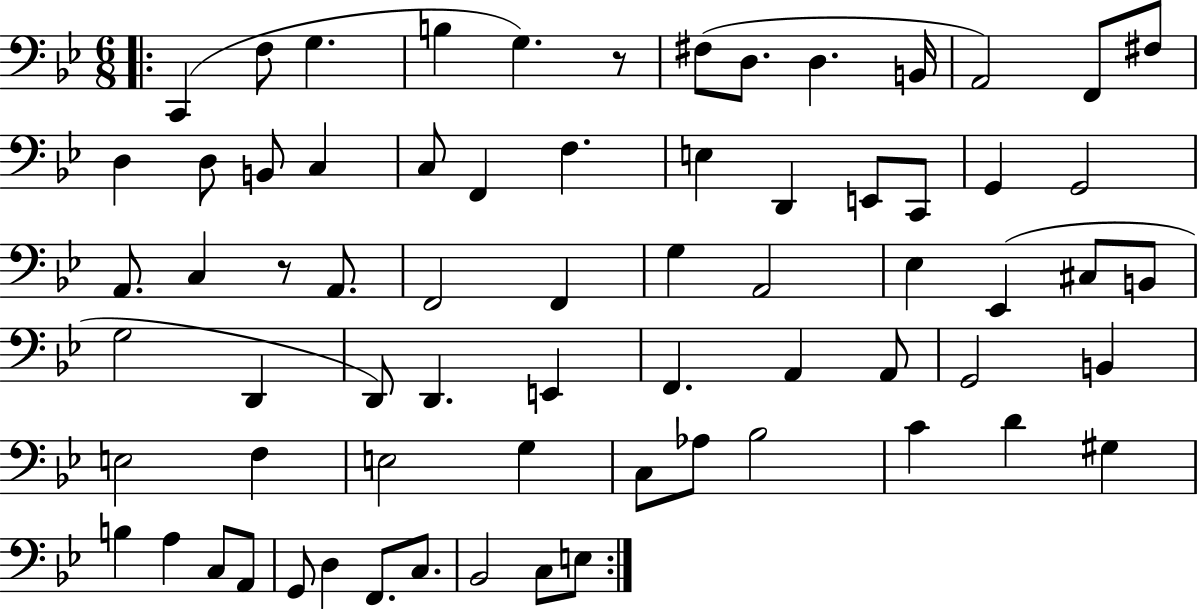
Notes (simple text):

C2/q F3/e G3/q. B3/q G3/q. R/e F#3/e D3/e. D3/q. B2/s A2/h F2/e F#3/e D3/q D3/e B2/e C3/q C3/e F2/q F3/q. E3/q D2/q E2/e C2/e G2/q G2/h A2/e. C3/q R/e A2/e. F2/h F2/q G3/q A2/h Eb3/q Eb2/q C#3/e B2/e G3/h D2/q D2/e D2/q. E2/q F2/q. A2/q A2/e G2/h B2/q E3/h F3/q E3/h G3/q C3/e Ab3/e Bb3/h C4/q D4/q G#3/q B3/q A3/q C3/e A2/e G2/e D3/q F2/e. C3/e. Bb2/h C3/e E3/e